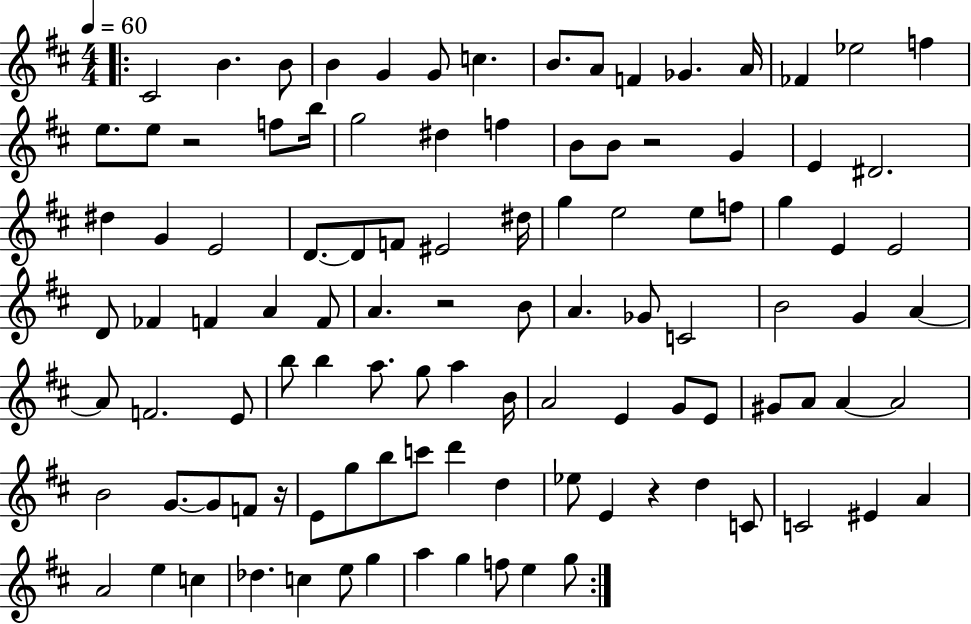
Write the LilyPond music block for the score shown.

{
  \clef treble
  \numericTimeSignature
  \time 4/4
  \key d \major
  \tempo 4 = 60
  \repeat volta 2 { \bar ".|:" cis'2 b'4. b'8 | b'4 g'4 g'8 c''4. | b'8. a'8 f'4 ges'4. a'16 | fes'4 ees''2 f''4 | \break e''8. e''8 r2 f''8 b''16 | g''2 dis''4 f''4 | b'8 b'8 r2 g'4 | e'4 dis'2. | \break dis''4 g'4 e'2 | d'8.~ d'8 f'8 eis'2 dis''16 | g''4 e''2 e''8 f''8 | g''4 e'4 e'2 | \break d'8 fes'4 f'4 a'4 f'8 | a'4. r2 b'8 | a'4. ges'8 c'2 | b'2 g'4 a'4~ | \break a'8 f'2. e'8 | b''8 b''4 a''8. g''8 a''4 b'16 | a'2 e'4 g'8 e'8 | gis'8 a'8 a'4~ a'2 | \break b'2 g'8.~ g'8 f'8 r16 | e'8 g''8 b''8 c'''8 d'''4 d''4 | ees''8 e'4 r4 d''4 c'8 | c'2 eis'4 a'4 | \break a'2 e''4 c''4 | des''4. c''4 e''8 g''4 | a''4 g''4 f''8 e''4 g''8 | }
}